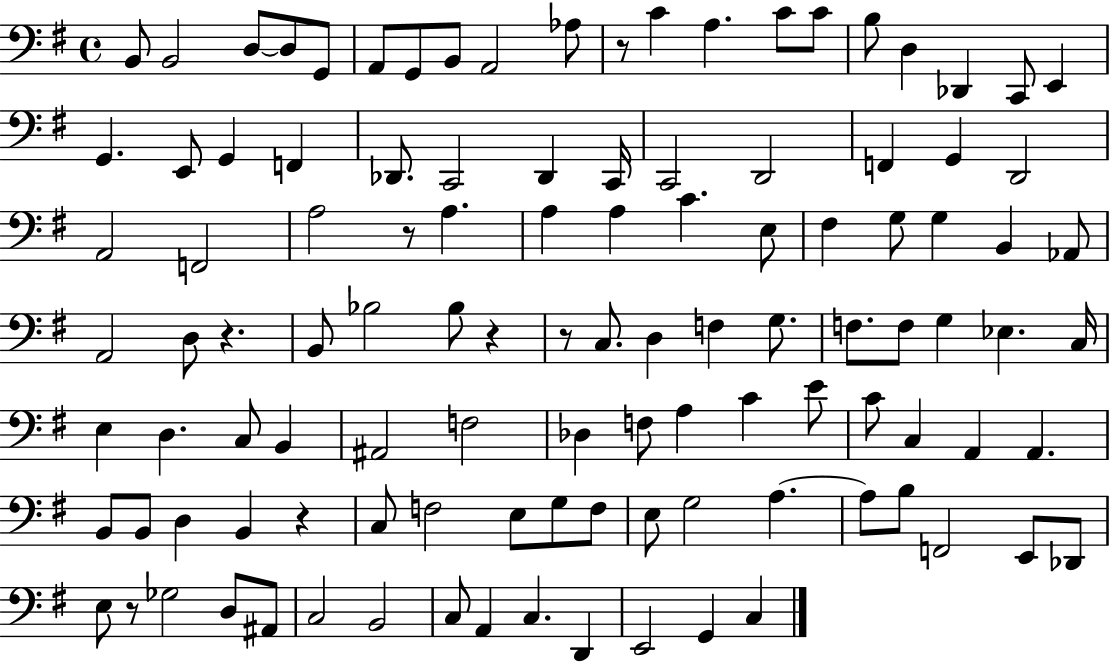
{
  \clef bass
  \time 4/4
  \defaultTimeSignature
  \key g \major
  b,8 b,2 d8~ d8 g,8 | a,8 g,8 b,8 a,2 aes8 | r8 c'4 a4. c'8 c'8 | b8 d4 des,4 c,8 e,4 | \break g,4. e,8 g,4 f,4 | des,8. c,2 des,4 c,16 | c,2 d,2 | f,4 g,4 d,2 | \break a,2 f,2 | a2 r8 a4. | a4 a4 c'4. e8 | fis4 g8 g4 b,4 aes,8 | \break a,2 d8 r4. | b,8 bes2 bes8 r4 | r8 c8. d4 f4 g8. | f8. f8 g4 ees4. c16 | \break e4 d4. c8 b,4 | ais,2 f2 | des4 f8 a4 c'4 e'8 | c'8 c4 a,4 a,4. | \break b,8 b,8 d4 b,4 r4 | c8 f2 e8 g8 f8 | e8 g2 a4.~ | a8 b8 f,2 e,8 des,8 | \break e8 r8 ges2 d8 ais,8 | c2 b,2 | c8 a,4 c4. d,4 | e,2 g,4 c4 | \break \bar "|."
}